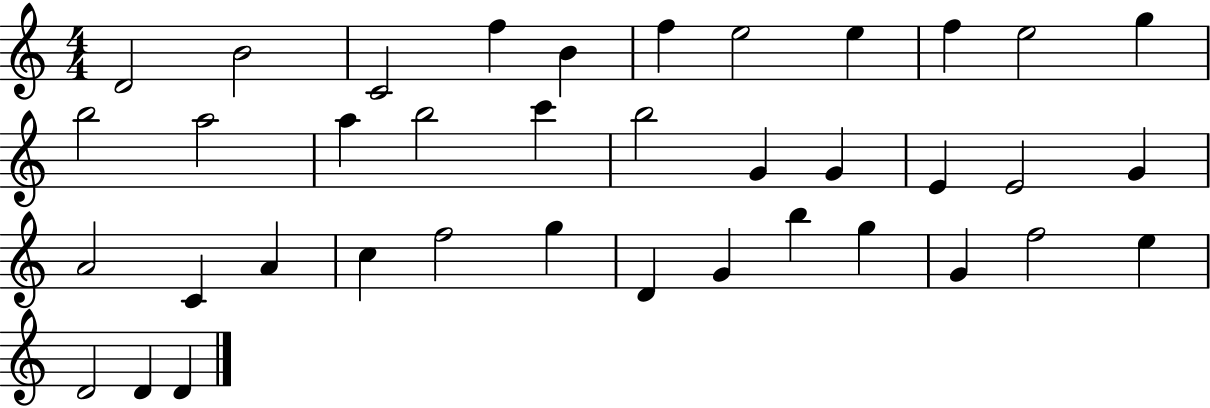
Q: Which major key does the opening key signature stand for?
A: C major